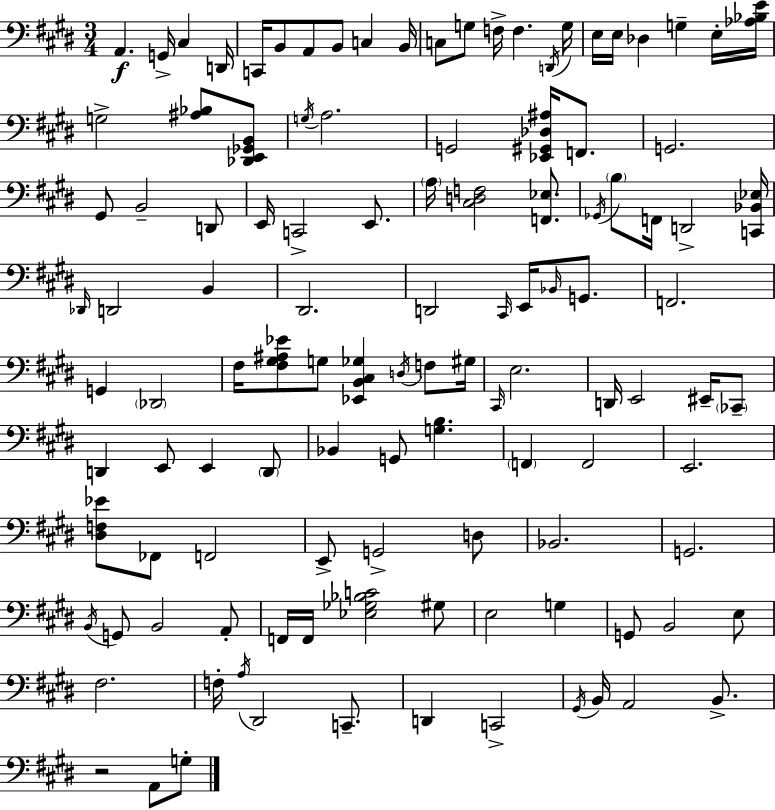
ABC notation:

X:1
T:
M:3/4
L:1/8
K:E clef=bass
!f!A,,3 !accent!=G,,/2 C,2 =D,,/2 | =C,,/2 B,, A,, B,, =C,2 B,,/2 | =C, =G, !accent!=F,/2 =F,3 {/=D,,/2} =G,/2 | E,/2 E,/2 _D,2 !tenuto!=G,2 .E,/2 [_A,_B,E]/2 |
!accent!=G,4 [^A,_B,] [_D,,E,,_G,,=B,,] | {/=G,/2} A,6 | =G,,4 [_E,,^G,,_D,^A,]/2 =F,,3/2 | =G,,6 |
G,, !tenuto!B,,4 =D,, | E,,/2 !accent!=C,,4 E,,3/2 | A,/2 [C,=D,=F,]4 [=F,,_E,]3/2 | {/_G,,/2} B, =F,,/2 !accent!=D,,4 [=C,,_B,,_E,]/2 |
{_D,,/2} =D,,4 B,,2 | D,,6 | =D,,4 {C,,/2} E,,/2 {_B,,/2} =G,,3/2 | =F,,6 |
=G,,2 _D,,4 | F,/2 [F,G,^A,_E] =G, [_E,,B,,C,_G,]2 {/=D,/2} =F, ^G,/2 | {C,,/2} E,6 | =D,,/2 E,,4 !tenuto!^E,,/2 !tenuto!_C,, |
=D,,2 E,, E,,2 =D,, | _B,,2 =G,, [=G,=B,]3 | =F,,2 =F,,4 | E,,6 |
[D,=F,_E] _F,, =F,,4 | !accent!E,, !accent!=G,,4 =D, | _B,,6 | =G,,6 |
{/B,,/2} =G,, B,,4 .A,, | =F,,/2 =F,,/2 [_E,_G,_B,=C]4 ^G, | E,4 =G,2 | =G,, B,,4 E, |
F,6 | .=F,/2 {/A,/2} D,,4 !tenuto!=C,,3/2 | =D,,2 !accent!=C,,4 | {/G,,/2} B,,/2 A,,4 !accent!B,,3/2 |
z4 A,, .=G, |]